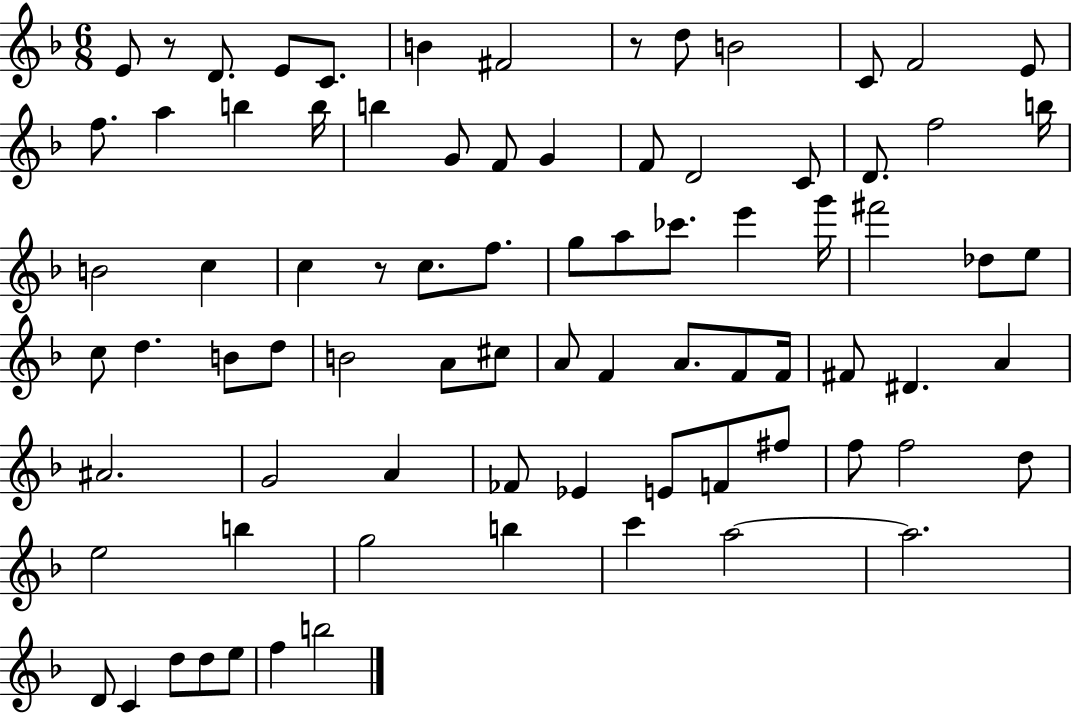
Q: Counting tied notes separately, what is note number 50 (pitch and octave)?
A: F4